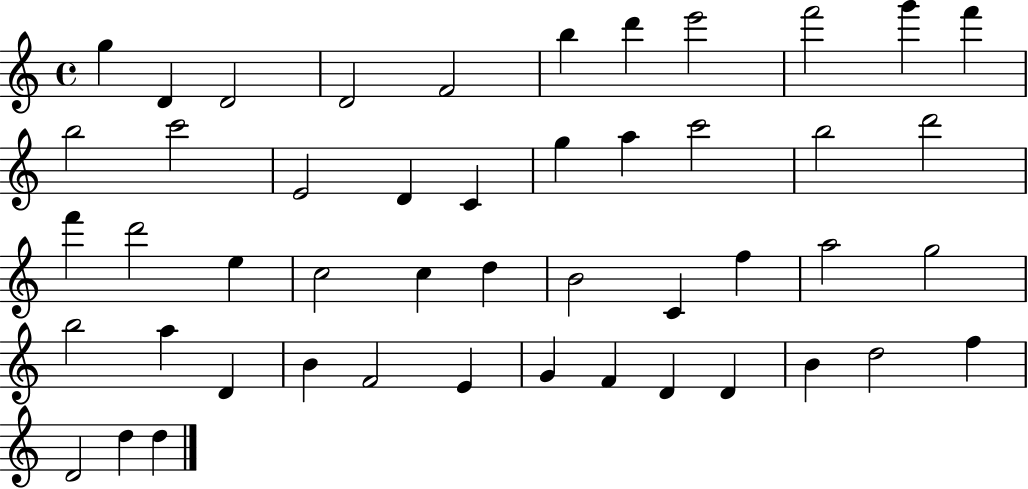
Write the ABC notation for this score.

X:1
T:
M:C
L:1/8
K:C
g2 D2 D4 | D4 F4 | b2 d'2 e'4 | f'4 g'2 f'2 |
b4 c'4 | E4 D2 C2 | g2 a2 c'4 | b4 d'4 |
f'2 d'4 e2 | c4 c2 d2 | B4 C2 f2 | a4 g4 |
b4 a2 D2 | B2 F4 E2 | G2 F2 D2 D2 | B2 d4 f2 |
D4 d2 d2 |]